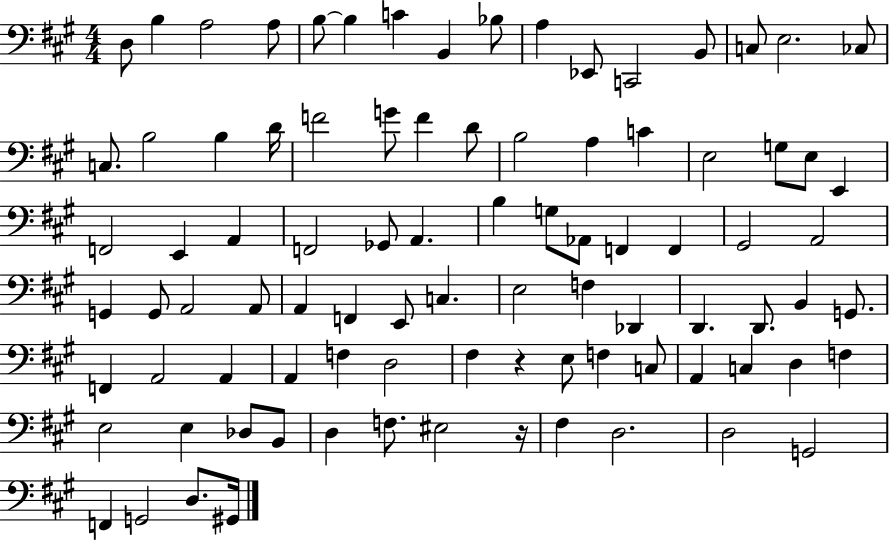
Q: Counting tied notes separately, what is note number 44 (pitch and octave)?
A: A2